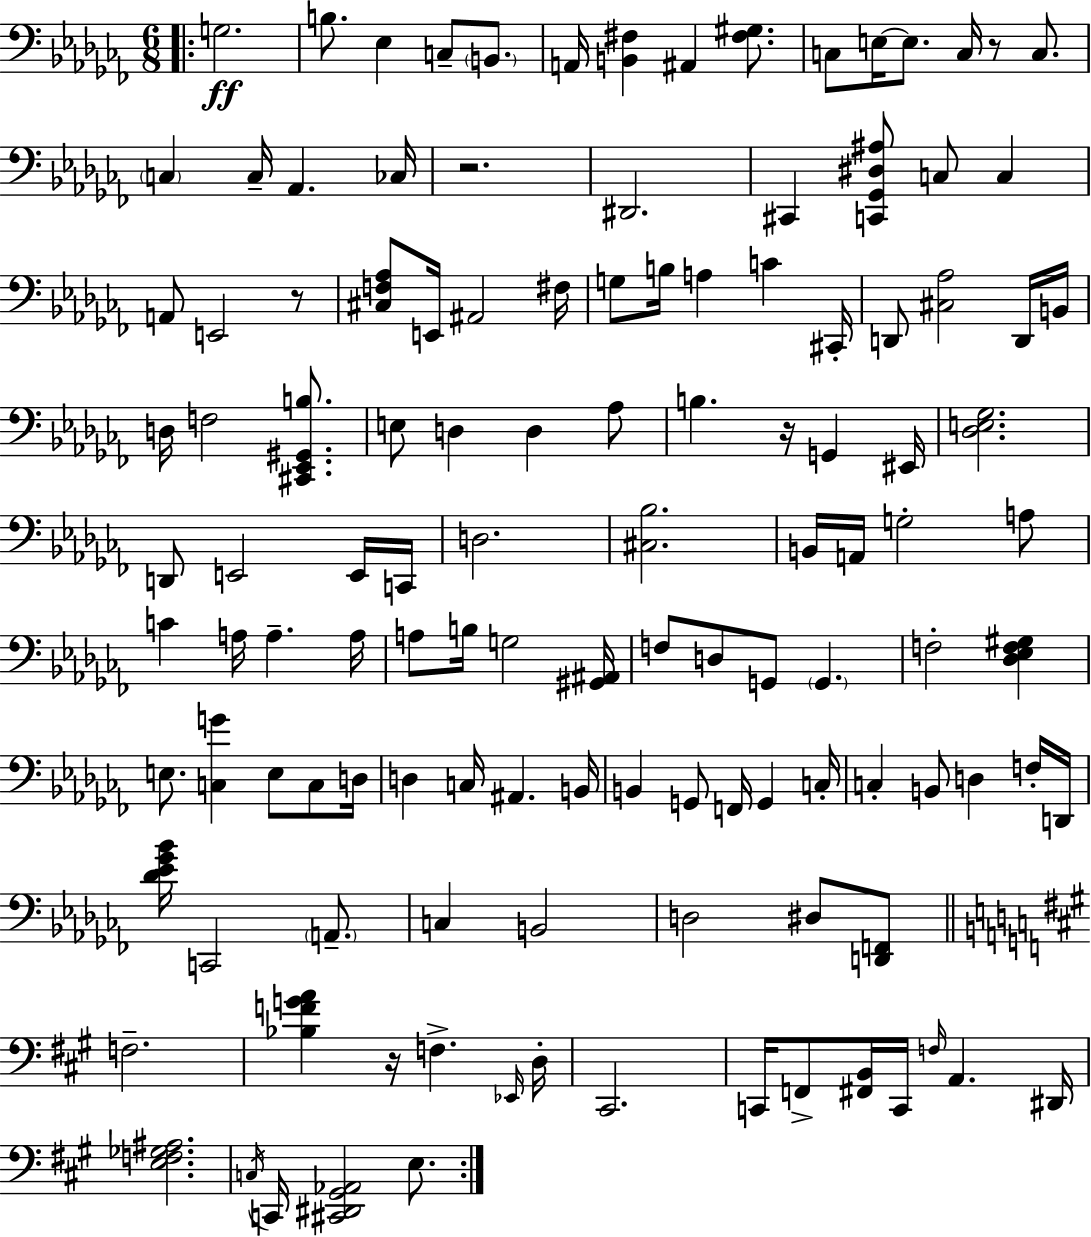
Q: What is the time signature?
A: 6/8